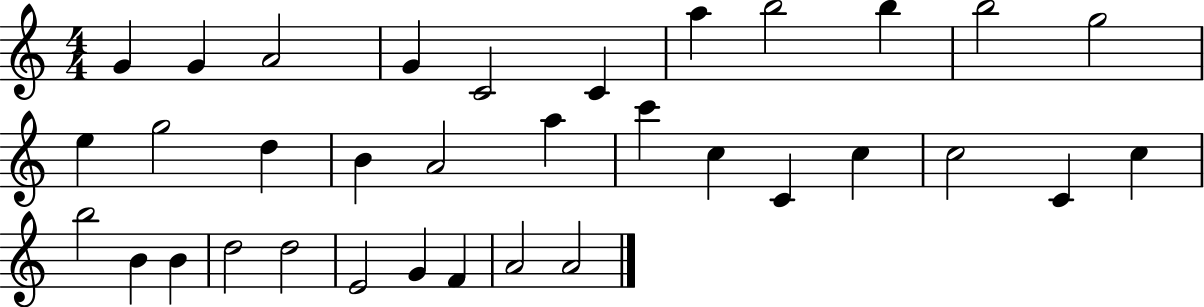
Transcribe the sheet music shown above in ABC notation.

X:1
T:
M:4/4
L:1/8
K:C
G2 G2 A4 | G2 C4 C2 | a2 b4 b2 | b4 g4 |
e2 g4 d2 | B2 A4 a2 | c'2 c2 C2 c2 | c4 C2 c2 |
b4 B2 B2 | d4 d4 | E4 G2 F2 | A4 A4 |]